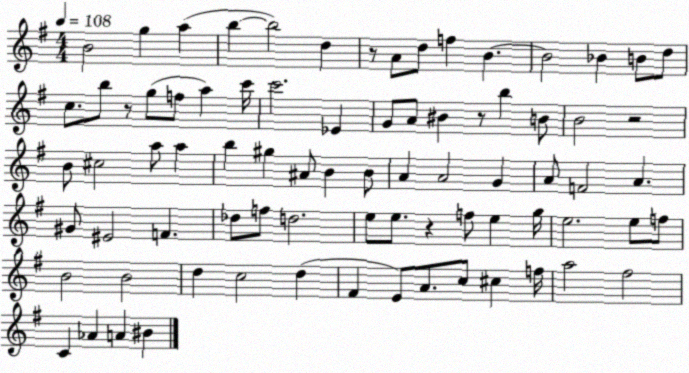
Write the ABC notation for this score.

X:1
T:
M:4/4
L:1/8
Q:1/4=108
K:G
B4 g2 (a2 | b2- b4) d2 | z A d =f2 B3- | B4 _B2 =B d |
c3/2 b z (g =f a2) c'/2 | c'6 _E2 | G A ^B2 z =b2 =B | B4 z4 |
B ^c4 a a2 | b2 ^g2 ^A B2 B | A2 A4 G2 | A =F4 A3 |
^G ^E4 =F3 | _d =f =d6 | e e3/2 z2 =f e2 g/2 | e6 e =f |
B4 B4 | d2 c4 (d2 | F2 E) A3/2 c ^c2 =f/2 | a4 f4 |
C2 _A2 =A2 ^B2 |]